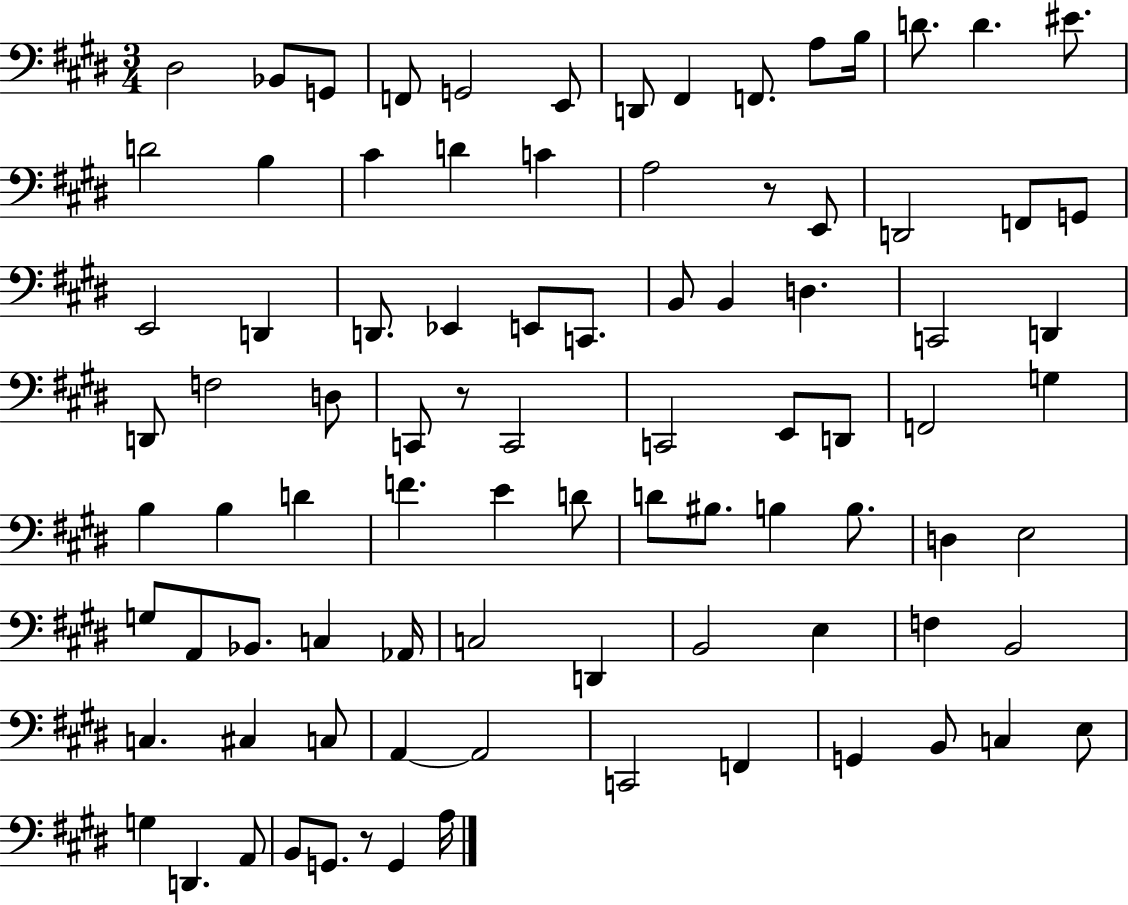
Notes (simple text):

D#3/h Bb2/e G2/e F2/e G2/h E2/e D2/e F#2/q F2/e. A3/e B3/s D4/e. D4/q. E#4/e. D4/h B3/q C#4/q D4/q C4/q A3/h R/e E2/e D2/h F2/e G2/e E2/h D2/q D2/e. Eb2/q E2/e C2/e. B2/e B2/q D3/q. C2/h D2/q D2/e F3/h D3/e C2/e R/e C2/h C2/h E2/e D2/e F2/h G3/q B3/q B3/q D4/q F4/q. E4/q D4/e D4/e B#3/e. B3/q B3/e. D3/q E3/h G3/e A2/e Bb2/e. C3/q Ab2/s C3/h D2/q B2/h E3/q F3/q B2/h C3/q. C#3/q C3/e A2/q A2/h C2/h F2/q G2/q B2/e C3/q E3/e G3/q D2/q. A2/e B2/e G2/e. R/e G2/q A3/s